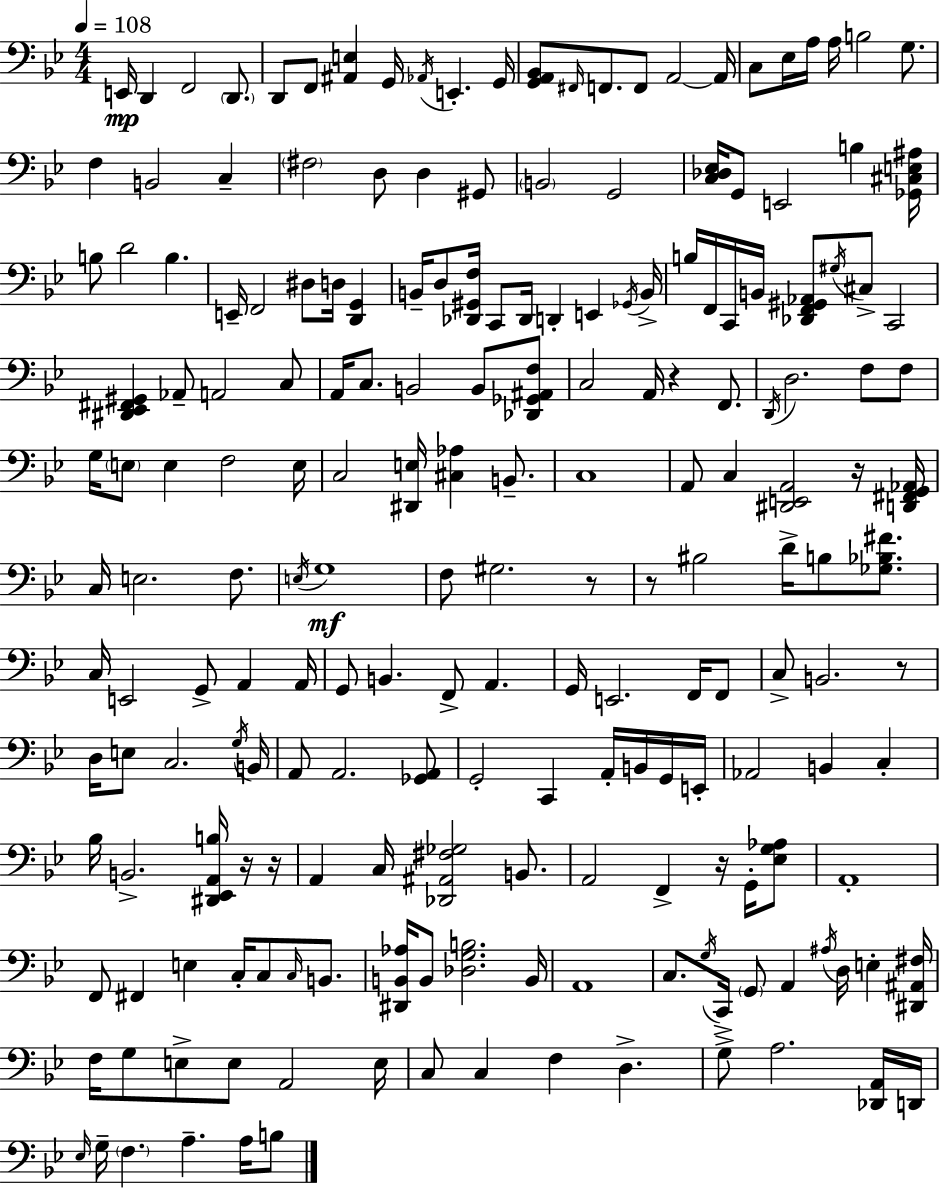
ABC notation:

X:1
T:
M:4/4
L:1/8
Q:1/4=108
K:Gm clef=bass
!mp!=E,,/2 D,,2 F,,4 D,,3/2 | D,, F,, [^A,,=E,]2 G,,/2 {/_A,,/2} .=E,,3 G,,/2 | [G,,A,,B,,] {^F,,/2} =F,,3/2 =F,, A,,4- A,,/2 | C, E,/2 A,/2 A,/2 =B,4 G,3/2 |
F,2 =B,,4 !tenuto!C,2 | ^F,4 D, D,2 ^G,, | =B,,4 G,,4 | [C,_D,E,]/2 G,, =E,,4 =B,2 [_G,,^C,=E,^A,]/2 |
=B, D4 =B,3 | !tenuto!=E,,/2 F,,4 ^D, =D,/2 [=D,,G,,]2 | !tenuto!=B,,/2 D, [_D,,^G,,F,]/2 C,, _D,,/2 .=D,,2 =E,,2 {/_G,,/2} !accent!=B,,/2 | =B,/2 F,,/2 C,,/2 =B,,/2 [_D,,F,,^G,,_A,,] {/^G,/2} !accent!^C, =C,,4 |
[^D,,E,,^F,,^G,,]2 !tenuto!_A,, =A,,4 C, | A,,/2 C,3/2 =B,,4 =B,, [_D,,_G,,^A,,F,] | C,4 A,,/2 z2 F,,3/2 | {/D,,/2} D,6 F, F, |
G,/2 =E, =E,2 F,4 =E,/2 | C,4 [^D,,=E,]/2 [^C,_A,]2 !tenuto!=B,,3/2 | C,8 | A,, C,2 [^D,,=E,,A,,]4 z/2 [=D,,^F,,G,,_A,,]/2 |
C,/2 =E,6 F,3/2 | {/=E,/2} !mf!G,8 | F, ^G,6 z | z ^B,4 !accent!D/2 =B, [_G,_B,^F]3/2 |
C,/2 =E,,4 !accent!G,, A,,2 A,,/2 | G,, =B,,3 !accent!F,, A,,3 | G,,/2 =E,,6 F,,/2 F,, | !accent!C, =B,,6 z |
D,/2 =E, C,6 {/G,/2} =B,,/2 | A,, A,,6 [_G,,A,,] | .G,,4 C,,2 .A,,/2 =B,,/2 G,,/2 .=E,,/2 | _A,,4 =B,,2 .C,2 |
B,/2 !accent!=B,,6 [^D,,E,,A,,=B,]/2 z/2 z/2 | A,,2 C,/2 [_D,,^A,,^F,_G,]4 =B,,3/2 | A,,4 !accent!F,,2 z/2 .G,,/2 [E,G,_A,] | .A,,8 |
F,, ^F,,2 =E,2 .C,/2 C, {C,/2} =B,,3/2 | [^D,,=B,,_A,]/2 =B,, [_D,G,=B,]6 =B,,/2 | A,,8 | C,3/2 {/G,/2} !accent!C,,/2 G,, A,,2 {/^A,/2} D,/2 .=E,2 [^D,,^A,,^F,]/2 |
F,/2 G, !accent!=E, =E, A,,4 =E,/2 | C, C,2 F,2 !accent!D,3 | !accent!G, A,6 [_D,,A,,]/2 =D,,/2 | {E,/2} !tenuto!G,/2 F,3 !tenuto!A,3 A,/2 =B, |]